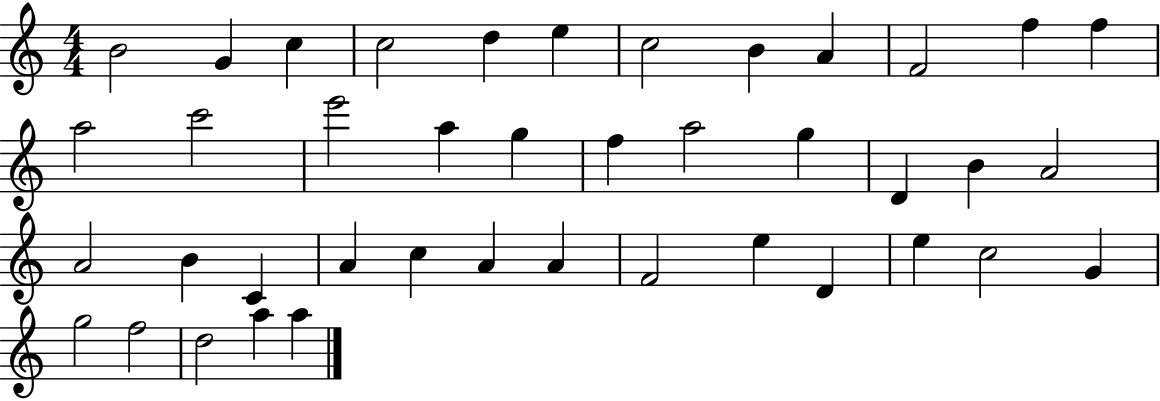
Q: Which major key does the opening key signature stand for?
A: C major